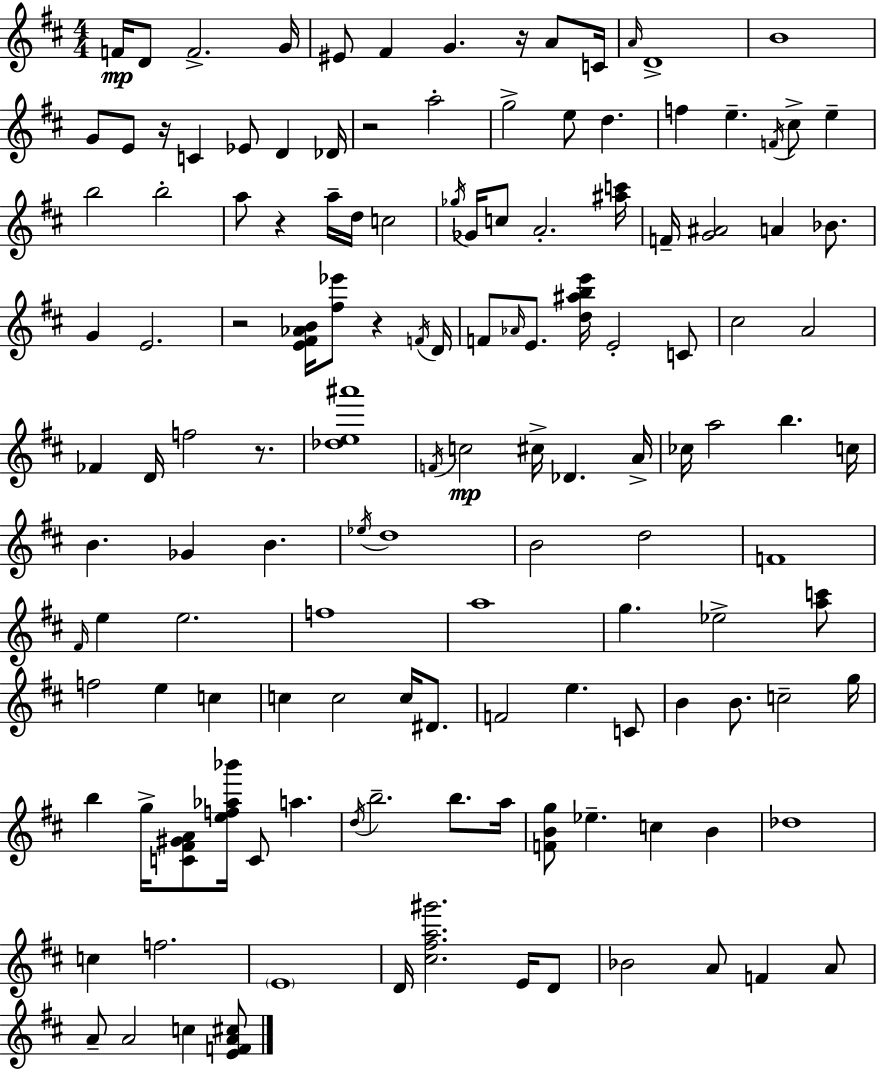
{
  \clef treble
  \numericTimeSignature
  \time 4/4
  \key d \major
  f'16\mp d'8 f'2.-> g'16 | eis'8 fis'4 g'4. r16 a'8 c'16 | \grace { a'16 } d'1-> | b'1 | \break g'8 e'8 r16 c'4 ees'8 d'4 des'16 | r2 a''2-. | g''2-> e''8 d''4. | f''4 e''4.-- \acciaccatura { f'16 } cis''8-> e''4-- | \break b''2 b''2-. | a''8 r4 a''16-- d''16 c''2 | \acciaccatura { ges''16 } ges'16 c''8 a'2.-. <ais'' c'''>16 | f'16-- <g' ais'>2 a'4 bes'8. | \break g'4 e'2. | r2 <e' fis' aes' b'>16 <fis'' ees'''>8 r4 \acciaccatura { f'16 } d'16 | f'8 \grace { aes'16 } e'8. <d'' ais'' b'' e'''>16 e'2-. c'8 | cis''2 a'2 | \break fes'4 d'16 f''2 r8. | <des'' e'' ais'''>1 | \acciaccatura { f'16 } c''2\mp cis''16-> des'4. a'16-> | ces''16 a''2 b''4. c''16 | \break b'4. ges'4 b'4. | \acciaccatura { ees''16 } d''1 | b'2 d''2 | f'1 | \break \grace { fis'16 } e''4 e''2. | f''1 | a''1 | g''4. ees''2-> <a'' c'''>8 | \break f''2 e''4 c''4 | c''4 c''2 c''16 dis'8. | f'2 e''4. c'8 | b'4 b'8. c''2-- g''16 | \break b''4 g''16-> <c' fis' gis' a'>8 <e'' f'' aes'' bes'''>16 c'8 a''4. | \acciaccatura { d''16 } b''2.-- b''8. a''16 | <f' b' g''>8 ees''4.-- c''4 b'4 | des''1 | \break c''4 f''2. | \parenthesize e'1 | d'16 <cis'' fis'' a'' gis'''>2. e'16 d'8 | bes'2 a'8 f'4 a'8 | \break a'8-- a'2 c''4 <e' f' a' cis''>8 | \bar "|."
}